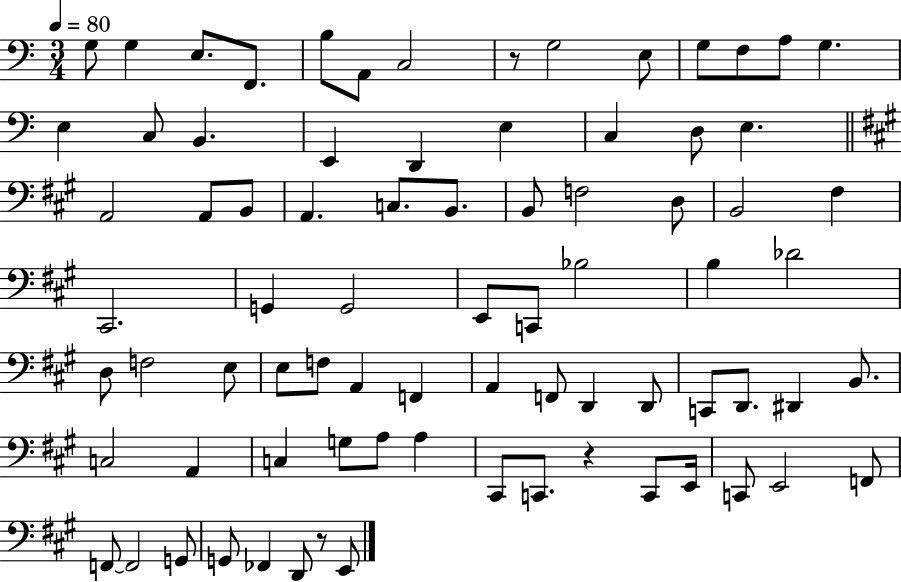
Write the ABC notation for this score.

X:1
T:
M:3/4
L:1/8
Q:1/4=80
K:C clef=bass
G, G,2 E,3/2 F,,3/2 | B, A,, C,4 | z G,4 E, | G, F, A, G,3 |
E,2 C, B,,3 | E,,2 D,,2 E,2 | C,2 D, E,3 ||
K:A clef=bass
A,,4 A,, B,, | A,,3 =C,3/2 B,,3/2 | B,, =F,4 D, | B,,4 F,2 |
C,,6 | =G,,2 =G,,4 | E,, =C,, _B,4 | B,2 _D4 |
D, =F,4 E, | E, =F, A,,2 =F,,2 | A,,2 =F,, D,,2 D,, | =C,, D,,3/2 ^D,,2 B,,3/2 |
=C,4 A,,2 | =C,2 =G, A, A,2 | C,, =C,,3/2 z2 =C,, E,,/2 | =C,, E,,4 =F,, |
=F,,- =F,,4 =G,, | =G,, _F,,2 D,, z E,, |]